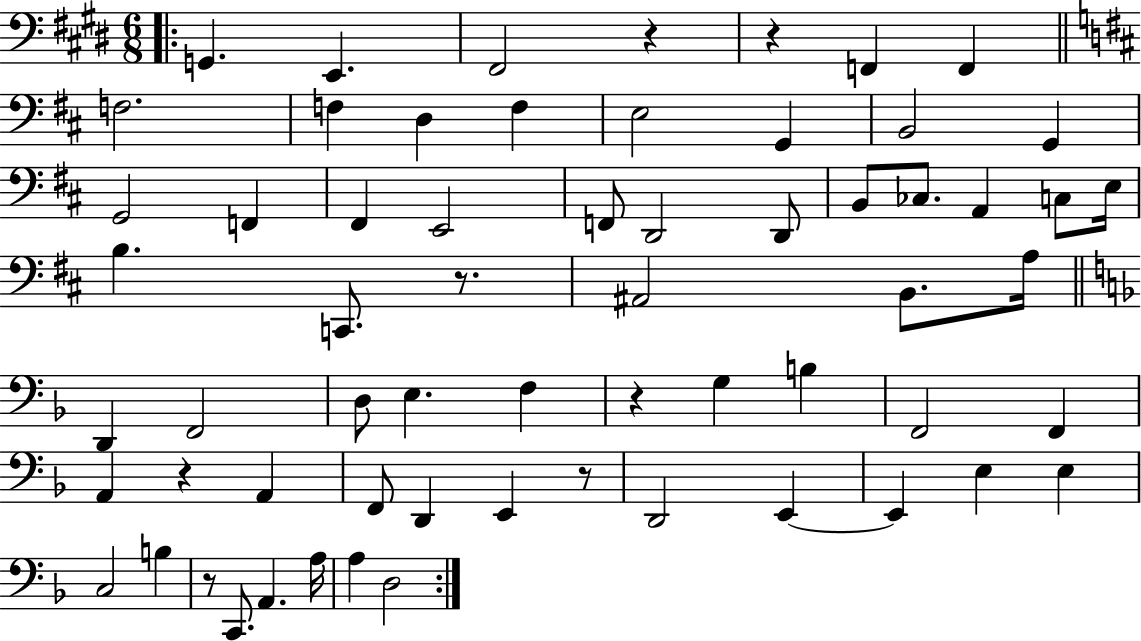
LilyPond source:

{
  \clef bass
  \numericTimeSignature
  \time 6/8
  \key e \major
  \repeat volta 2 { \bar ".|:" g,4. e,4. | fis,2 r4 | r4 f,4 f,4 | \bar "||" \break \key d \major f2. | f4 d4 f4 | e2 g,4 | b,2 g,4 | \break g,2 f,4 | fis,4 e,2 | f,8 d,2 d,8 | b,8 ces8. a,4 c8 e16 | \break b4. c,8. r8. | ais,2 b,8. a16 | \bar "||" \break \key d \minor d,4 f,2 | d8 e4. f4 | r4 g4 b4 | f,2 f,4 | \break a,4 r4 a,4 | f,8 d,4 e,4 r8 | d,2 e,4~ | e,4 e4 e4 | \break c2 b4 | r8 c,8. a,4. a16 | a4 d2 | }
}